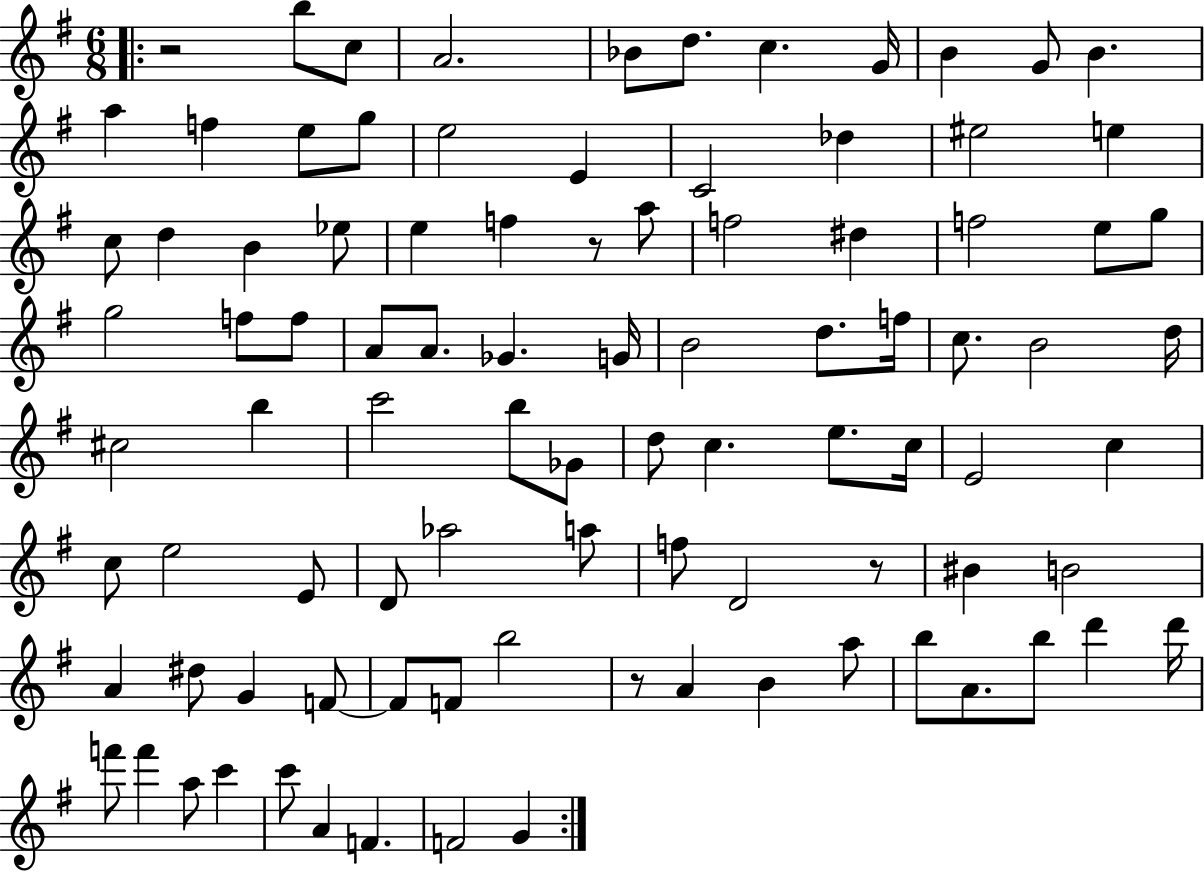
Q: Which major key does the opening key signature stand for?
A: G major